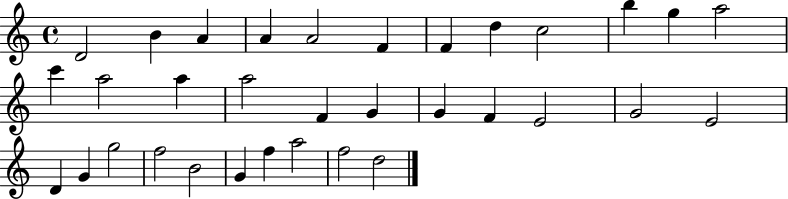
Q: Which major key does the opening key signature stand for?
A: C major